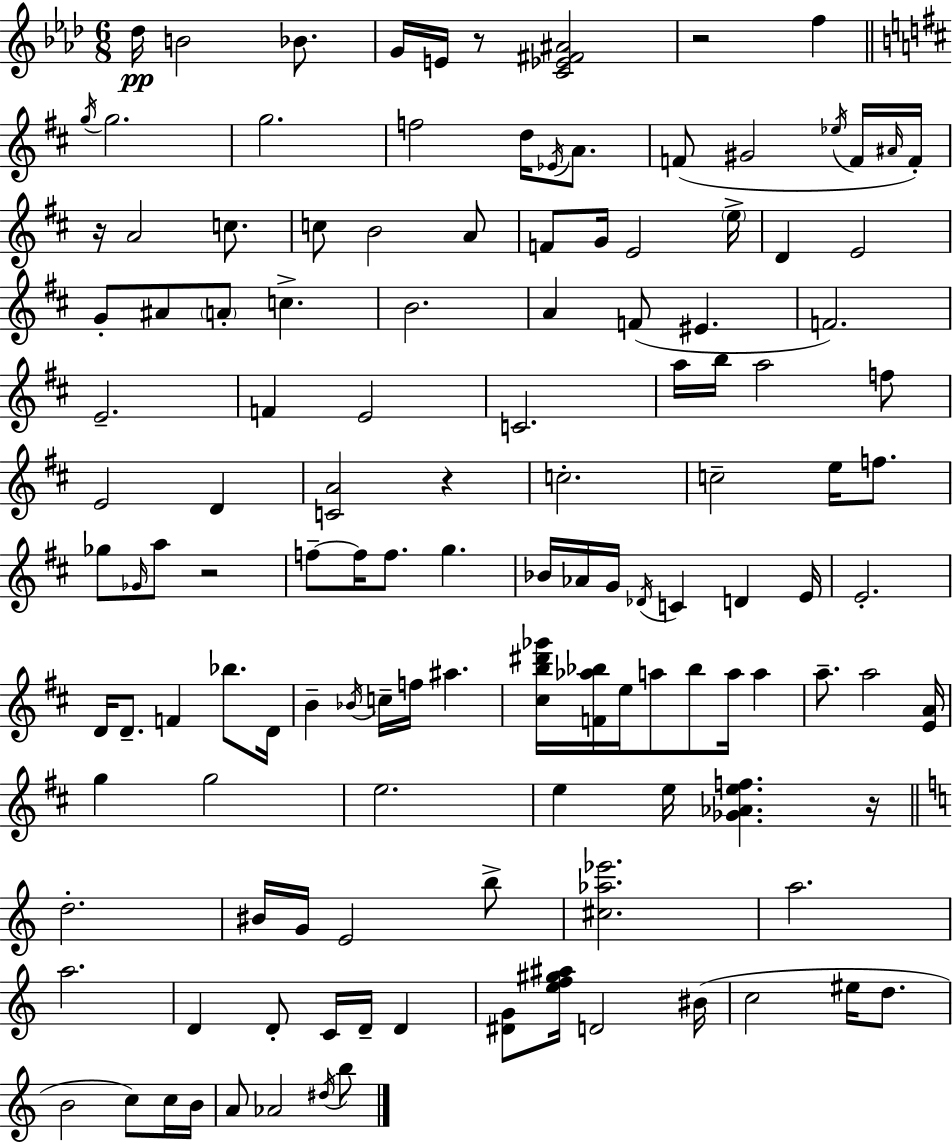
Db5/s B4/h Bb4/e. G4/s E4/s R/e [C4,Eb4,F#4,A#4]/h R/h F5/q {G5/s} G5/h. G5/h. F5/h D5/s {Eb4/s} A4/e. F4/e G#4/h {Eb5/s} F4/s {A#4/s} F4/s R/s A4/h C5/e. C5/e B4/h A4/e F4/e G4/s E4/h E5/s D4/q E4/h G4/e A#4/e A4/e C5/q. B4/h. A4/q F4/e E#4/q. F4/h. E4/h. F4/q E4/h C4/h. A5/s B5/s A5/h F5/e E4/h D4/q [C4,A4]/h R/q C5/h. C5/h E5/s F5/e. Gb5/e {Gb4/s} A5/e R/h F5/e F5/s F5/e. G5/q. Bb4/s Ab4/s G4/s {Db4/s} C4/q D4/q E4/s E4/h. D4/s D4/e. F4/q Bb5/e. D4/s B4/q {Bb4/s} C5/s F5/s A#5/q. [C#5,B5,D#6,Gb6]/s [F4,Ab5,Bb5]/s E5/s A5/e Bb5/e A5/s A5/q A5/e. A5/h [E4,A4]/s G5/q G5/h E5/h. E5/q E5/s [Gb4,Ab4,E5,F5]/q. R/s D5/h. B#4/s G4/s E4/h B5/e [C#5,Ab5,Eb6]/h. A5/h. A5/h. D4/q D4/e C4/s D4/s D4/q [D#4,G4]/e [E5,F5,G#5,A#5]/s D4/h B#4/s C5/h E#5/s D5/e. B4/h C5/e C5/s B4/s A4/e Ab4/h {D#5/s} B5/e